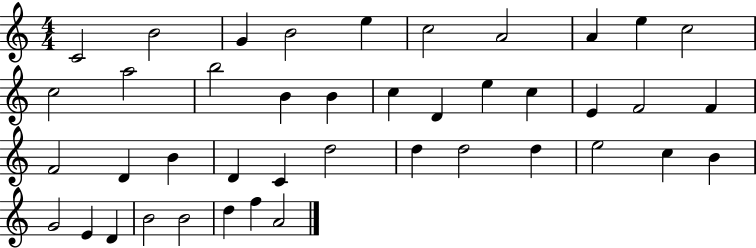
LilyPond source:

{
  \clef treble
  \numericTimeSignature
  \time 4/4
  \key c \major
  c'2 b'2 | g'4 b'2 e''4 | c''2 a'2 | a'4 e''4 c''2 | \break c''2 a''2 | b''2 b'4 b'4 | c''4 d'4 e''4 c''4 | e'4 f'2 f'4 | \break f'2 d'4 b'4 | d'4 c'4 d''2 | d''4 d''2 d''4 | e''2 c''4 b'4 | \break g'2 e'4 d'4 | b'2 b'2 | d''4 f''4 a'2 | \bar "|."
}